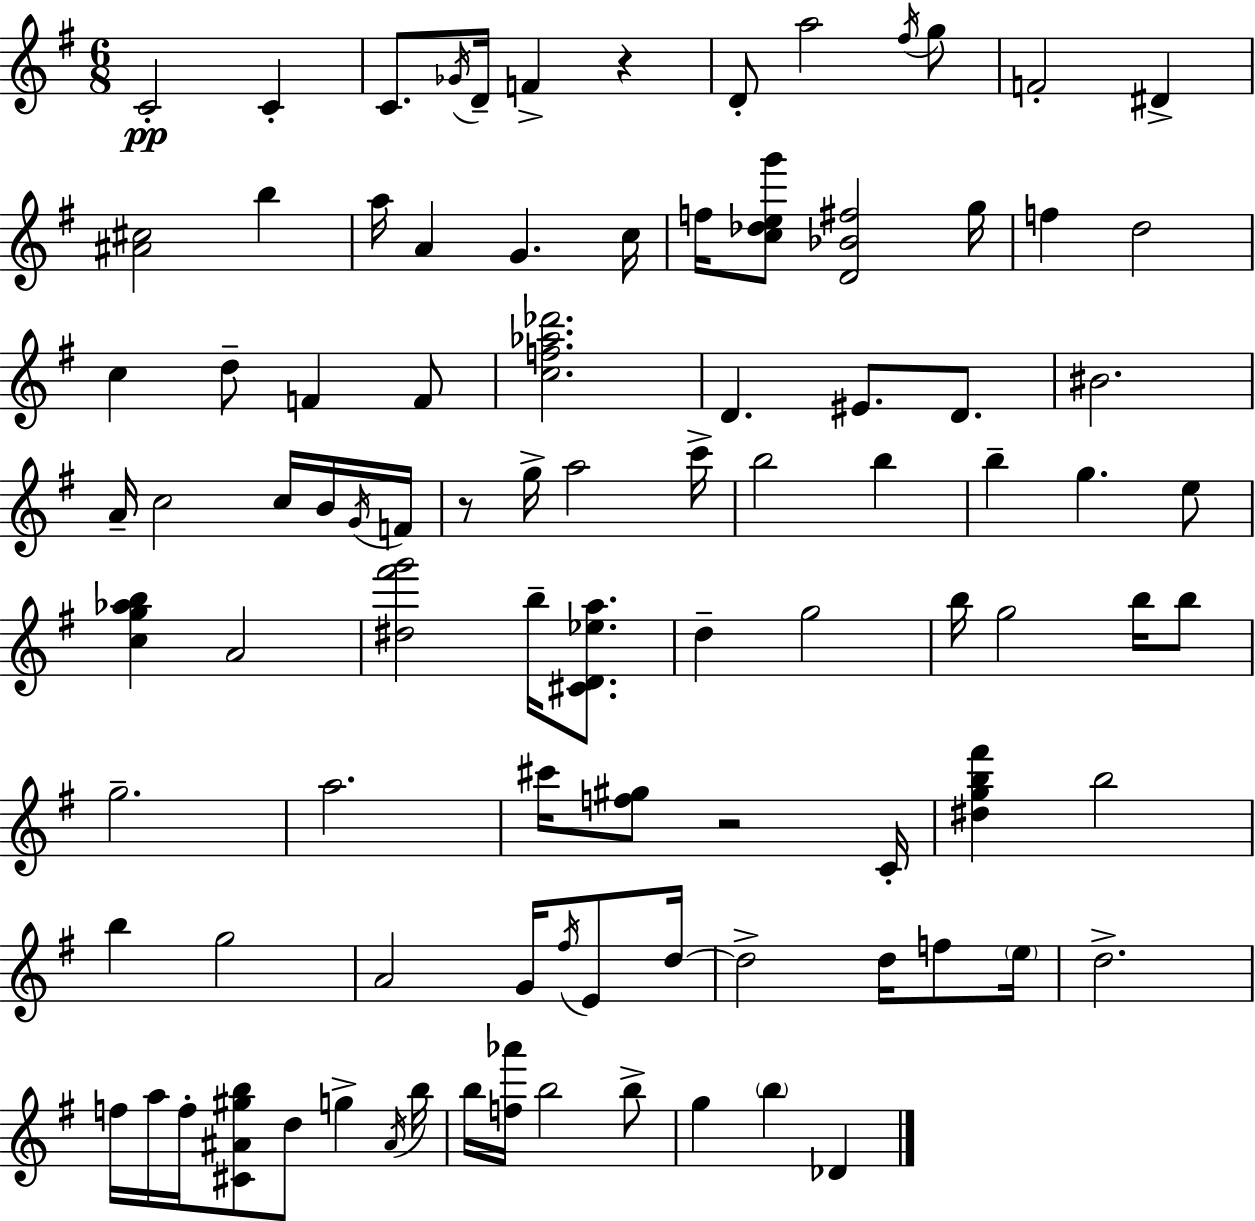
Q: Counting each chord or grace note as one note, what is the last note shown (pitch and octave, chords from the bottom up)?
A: Db4